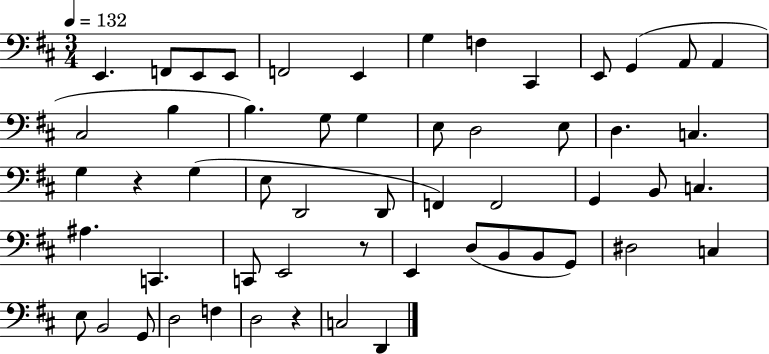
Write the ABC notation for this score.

X:1
T:
M:3/4
L:1/8
Q:1/4=132
K:D clef=bass
E,,3 =F,, E,, E,, | =F,,4 E,,2 | G,2 =F,2 C,,2 | E,, (G,,2 A,, A,,2 |
C,4 B,2 | B,3) G, G,2 | E, D,4 E, | D,3 =C,3 |
G,2 z2 (G,2 | E, D,,4 D,, | =F,,2) =F,,4 | G,,2 B,, =C,3 |
^A,3 =C,,3 | =C,, E,,4 z | E,,2 (D, B,, B,, G,,) | ^D,4 =C,2 |
E, B,,4 G,, | D,4 =F,2 | D,4 z2 | =C,4 D,,2 |]